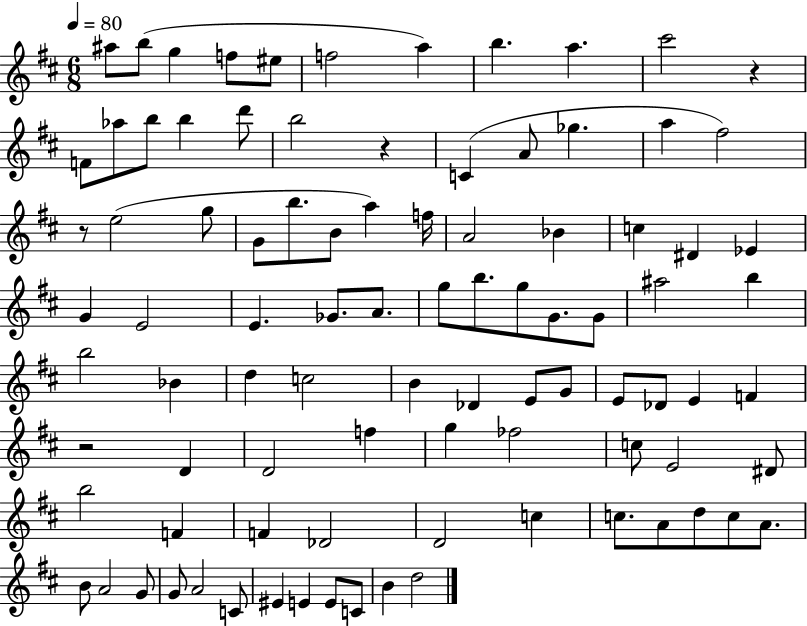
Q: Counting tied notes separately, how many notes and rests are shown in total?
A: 92